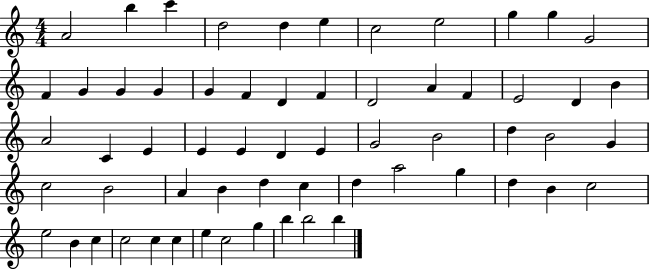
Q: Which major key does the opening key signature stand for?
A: C major